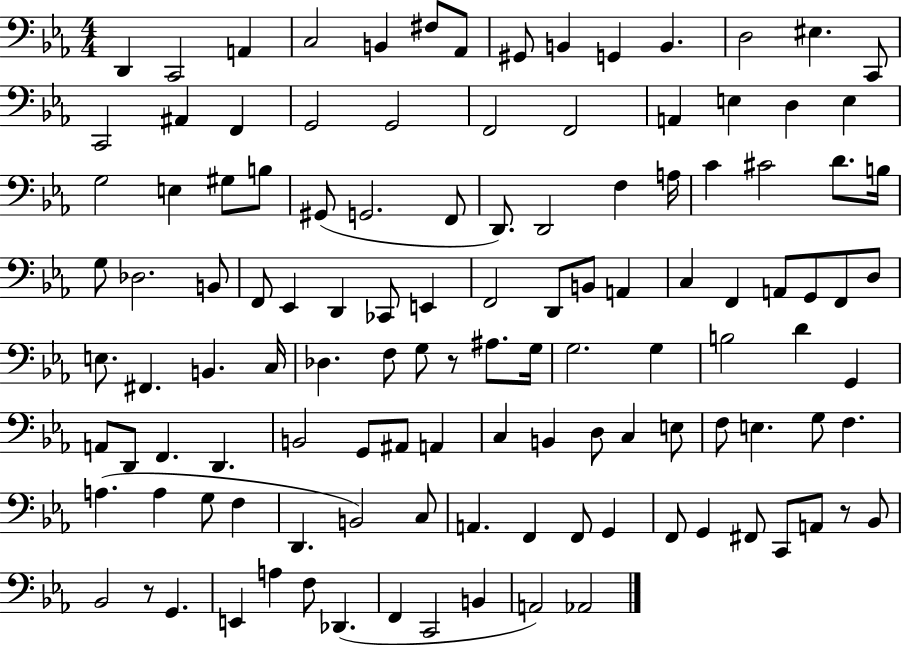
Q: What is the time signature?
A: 4/4